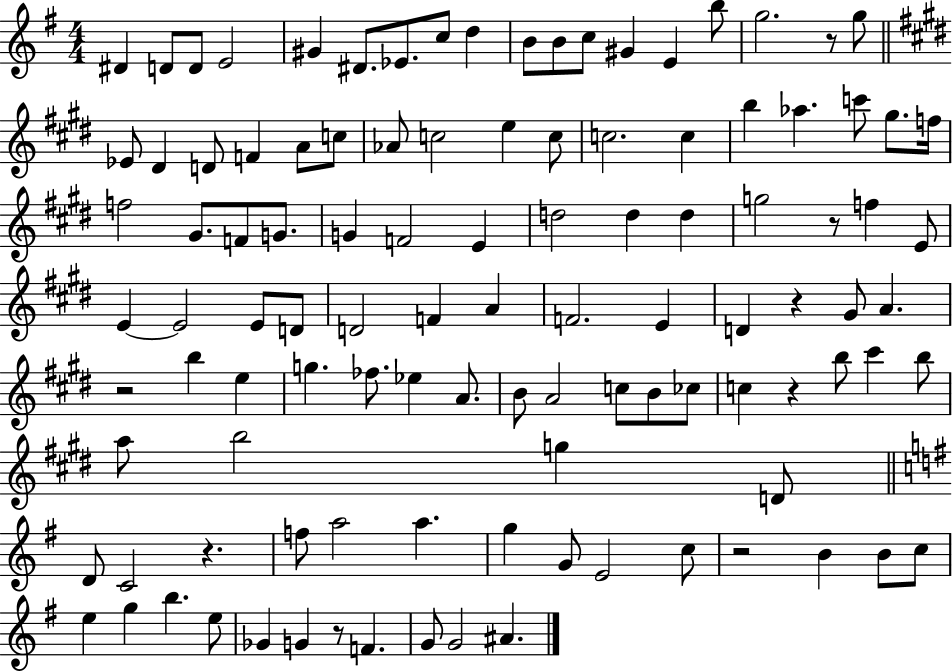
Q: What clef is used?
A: treble